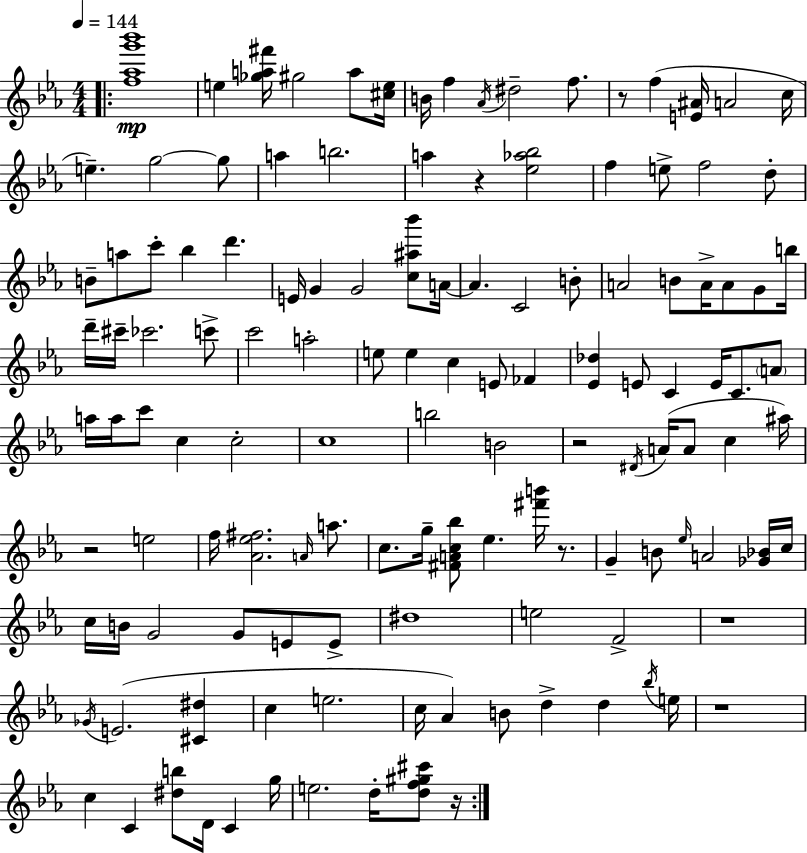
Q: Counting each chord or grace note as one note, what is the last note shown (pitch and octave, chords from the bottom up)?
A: [D5,F5,G#5,C#6]